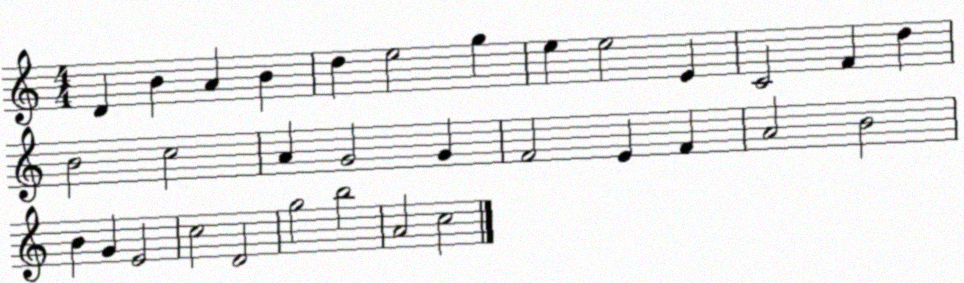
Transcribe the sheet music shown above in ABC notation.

X:1
T:
M:4/4
L:1/8
K:C
D2 B2 A2 B2 | d2 e4 g2 | e2 e4 E2 | C4 F2 d2 |
B4 c4 | A2 G4 G2 | F4 E2 F2 | A4 B4 |
B2 G2 E4 | c4 D4 | g4 b4 | A4 c4 |]